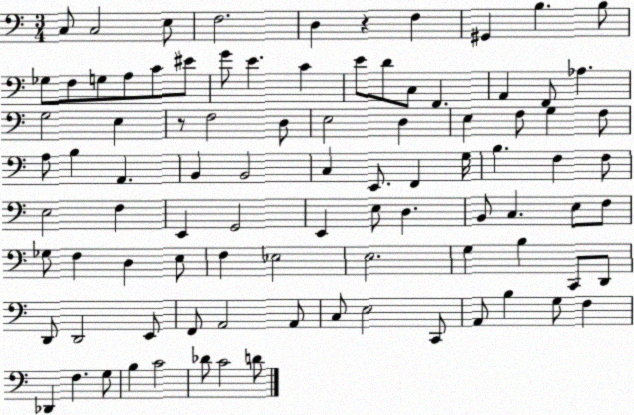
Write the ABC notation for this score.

X:1
T:
M:3/4
L:1/8
K:C clef=bass
C, C,4 E, | F,6 | D,2 z2 F,2 | ^G,,2 B,3 B, |
_G, F, =G, A, C ^E | G E3 C2 | E D C, F,,3 | A,,2 F,, _A,3 |
G,4 E,2 | z F,4 D, | E,4 D,2 | E,2 F, G,2 F, |
A, B,2 A,,3 | B,,2 B,,4 | C,2 E,,3/2 F,,2 G,/2 | B,3 F,2 F, |
E,4 F,2 | E,,2 G,,4 | E,,2 E, D,3 | B,, C,3 E, F, |
_G, F,2 D,2 E, | F,2 _E,4 | E,6 | G,2 B,2 C,, D,, |
D,, D,,4 E,, | F,, A,,4 A,, | C, E,4 C,, | A,, B,2 G, F,2 |
_D,,2 F,3 G, | B,2 C4 | _D C4 =D |]